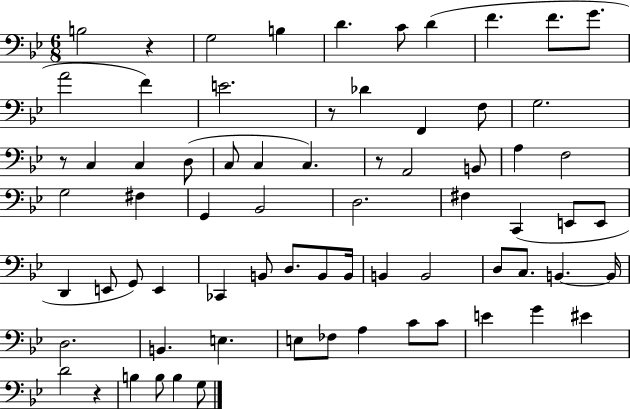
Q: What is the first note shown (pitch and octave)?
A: B3